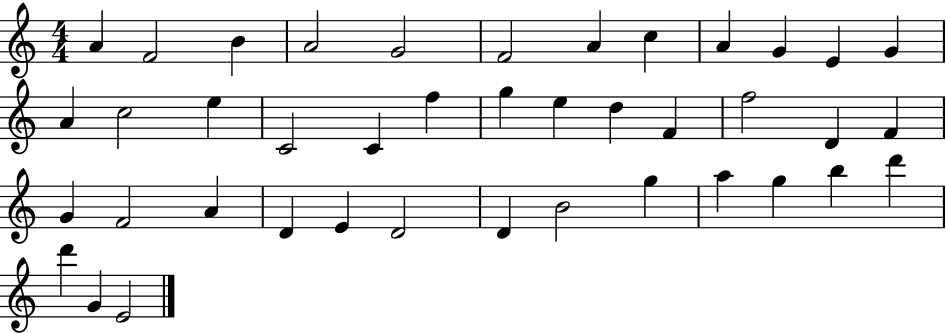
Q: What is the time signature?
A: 4/4